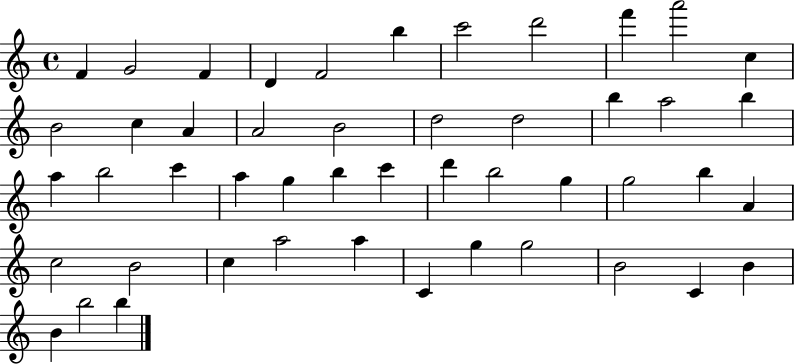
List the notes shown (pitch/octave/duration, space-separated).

F4/q G4/h F4/q D4/q F4/h B5/q C6/h D6/h F6/q A6/h C5/q B4/h C5/q A4/q A4/h B4/h D5/h D5/h B5/q A5/h B5/q A5/q B5/h C6/q A5/q G5/q B5/q C6/q D6/q B5/h G5/q G5/h B5/q A4/q C5/h B4/h C5/q A5/h A5/q C4/q G5/q G5/h B4/h C4/q B4/q B4/q B5/h B5/q